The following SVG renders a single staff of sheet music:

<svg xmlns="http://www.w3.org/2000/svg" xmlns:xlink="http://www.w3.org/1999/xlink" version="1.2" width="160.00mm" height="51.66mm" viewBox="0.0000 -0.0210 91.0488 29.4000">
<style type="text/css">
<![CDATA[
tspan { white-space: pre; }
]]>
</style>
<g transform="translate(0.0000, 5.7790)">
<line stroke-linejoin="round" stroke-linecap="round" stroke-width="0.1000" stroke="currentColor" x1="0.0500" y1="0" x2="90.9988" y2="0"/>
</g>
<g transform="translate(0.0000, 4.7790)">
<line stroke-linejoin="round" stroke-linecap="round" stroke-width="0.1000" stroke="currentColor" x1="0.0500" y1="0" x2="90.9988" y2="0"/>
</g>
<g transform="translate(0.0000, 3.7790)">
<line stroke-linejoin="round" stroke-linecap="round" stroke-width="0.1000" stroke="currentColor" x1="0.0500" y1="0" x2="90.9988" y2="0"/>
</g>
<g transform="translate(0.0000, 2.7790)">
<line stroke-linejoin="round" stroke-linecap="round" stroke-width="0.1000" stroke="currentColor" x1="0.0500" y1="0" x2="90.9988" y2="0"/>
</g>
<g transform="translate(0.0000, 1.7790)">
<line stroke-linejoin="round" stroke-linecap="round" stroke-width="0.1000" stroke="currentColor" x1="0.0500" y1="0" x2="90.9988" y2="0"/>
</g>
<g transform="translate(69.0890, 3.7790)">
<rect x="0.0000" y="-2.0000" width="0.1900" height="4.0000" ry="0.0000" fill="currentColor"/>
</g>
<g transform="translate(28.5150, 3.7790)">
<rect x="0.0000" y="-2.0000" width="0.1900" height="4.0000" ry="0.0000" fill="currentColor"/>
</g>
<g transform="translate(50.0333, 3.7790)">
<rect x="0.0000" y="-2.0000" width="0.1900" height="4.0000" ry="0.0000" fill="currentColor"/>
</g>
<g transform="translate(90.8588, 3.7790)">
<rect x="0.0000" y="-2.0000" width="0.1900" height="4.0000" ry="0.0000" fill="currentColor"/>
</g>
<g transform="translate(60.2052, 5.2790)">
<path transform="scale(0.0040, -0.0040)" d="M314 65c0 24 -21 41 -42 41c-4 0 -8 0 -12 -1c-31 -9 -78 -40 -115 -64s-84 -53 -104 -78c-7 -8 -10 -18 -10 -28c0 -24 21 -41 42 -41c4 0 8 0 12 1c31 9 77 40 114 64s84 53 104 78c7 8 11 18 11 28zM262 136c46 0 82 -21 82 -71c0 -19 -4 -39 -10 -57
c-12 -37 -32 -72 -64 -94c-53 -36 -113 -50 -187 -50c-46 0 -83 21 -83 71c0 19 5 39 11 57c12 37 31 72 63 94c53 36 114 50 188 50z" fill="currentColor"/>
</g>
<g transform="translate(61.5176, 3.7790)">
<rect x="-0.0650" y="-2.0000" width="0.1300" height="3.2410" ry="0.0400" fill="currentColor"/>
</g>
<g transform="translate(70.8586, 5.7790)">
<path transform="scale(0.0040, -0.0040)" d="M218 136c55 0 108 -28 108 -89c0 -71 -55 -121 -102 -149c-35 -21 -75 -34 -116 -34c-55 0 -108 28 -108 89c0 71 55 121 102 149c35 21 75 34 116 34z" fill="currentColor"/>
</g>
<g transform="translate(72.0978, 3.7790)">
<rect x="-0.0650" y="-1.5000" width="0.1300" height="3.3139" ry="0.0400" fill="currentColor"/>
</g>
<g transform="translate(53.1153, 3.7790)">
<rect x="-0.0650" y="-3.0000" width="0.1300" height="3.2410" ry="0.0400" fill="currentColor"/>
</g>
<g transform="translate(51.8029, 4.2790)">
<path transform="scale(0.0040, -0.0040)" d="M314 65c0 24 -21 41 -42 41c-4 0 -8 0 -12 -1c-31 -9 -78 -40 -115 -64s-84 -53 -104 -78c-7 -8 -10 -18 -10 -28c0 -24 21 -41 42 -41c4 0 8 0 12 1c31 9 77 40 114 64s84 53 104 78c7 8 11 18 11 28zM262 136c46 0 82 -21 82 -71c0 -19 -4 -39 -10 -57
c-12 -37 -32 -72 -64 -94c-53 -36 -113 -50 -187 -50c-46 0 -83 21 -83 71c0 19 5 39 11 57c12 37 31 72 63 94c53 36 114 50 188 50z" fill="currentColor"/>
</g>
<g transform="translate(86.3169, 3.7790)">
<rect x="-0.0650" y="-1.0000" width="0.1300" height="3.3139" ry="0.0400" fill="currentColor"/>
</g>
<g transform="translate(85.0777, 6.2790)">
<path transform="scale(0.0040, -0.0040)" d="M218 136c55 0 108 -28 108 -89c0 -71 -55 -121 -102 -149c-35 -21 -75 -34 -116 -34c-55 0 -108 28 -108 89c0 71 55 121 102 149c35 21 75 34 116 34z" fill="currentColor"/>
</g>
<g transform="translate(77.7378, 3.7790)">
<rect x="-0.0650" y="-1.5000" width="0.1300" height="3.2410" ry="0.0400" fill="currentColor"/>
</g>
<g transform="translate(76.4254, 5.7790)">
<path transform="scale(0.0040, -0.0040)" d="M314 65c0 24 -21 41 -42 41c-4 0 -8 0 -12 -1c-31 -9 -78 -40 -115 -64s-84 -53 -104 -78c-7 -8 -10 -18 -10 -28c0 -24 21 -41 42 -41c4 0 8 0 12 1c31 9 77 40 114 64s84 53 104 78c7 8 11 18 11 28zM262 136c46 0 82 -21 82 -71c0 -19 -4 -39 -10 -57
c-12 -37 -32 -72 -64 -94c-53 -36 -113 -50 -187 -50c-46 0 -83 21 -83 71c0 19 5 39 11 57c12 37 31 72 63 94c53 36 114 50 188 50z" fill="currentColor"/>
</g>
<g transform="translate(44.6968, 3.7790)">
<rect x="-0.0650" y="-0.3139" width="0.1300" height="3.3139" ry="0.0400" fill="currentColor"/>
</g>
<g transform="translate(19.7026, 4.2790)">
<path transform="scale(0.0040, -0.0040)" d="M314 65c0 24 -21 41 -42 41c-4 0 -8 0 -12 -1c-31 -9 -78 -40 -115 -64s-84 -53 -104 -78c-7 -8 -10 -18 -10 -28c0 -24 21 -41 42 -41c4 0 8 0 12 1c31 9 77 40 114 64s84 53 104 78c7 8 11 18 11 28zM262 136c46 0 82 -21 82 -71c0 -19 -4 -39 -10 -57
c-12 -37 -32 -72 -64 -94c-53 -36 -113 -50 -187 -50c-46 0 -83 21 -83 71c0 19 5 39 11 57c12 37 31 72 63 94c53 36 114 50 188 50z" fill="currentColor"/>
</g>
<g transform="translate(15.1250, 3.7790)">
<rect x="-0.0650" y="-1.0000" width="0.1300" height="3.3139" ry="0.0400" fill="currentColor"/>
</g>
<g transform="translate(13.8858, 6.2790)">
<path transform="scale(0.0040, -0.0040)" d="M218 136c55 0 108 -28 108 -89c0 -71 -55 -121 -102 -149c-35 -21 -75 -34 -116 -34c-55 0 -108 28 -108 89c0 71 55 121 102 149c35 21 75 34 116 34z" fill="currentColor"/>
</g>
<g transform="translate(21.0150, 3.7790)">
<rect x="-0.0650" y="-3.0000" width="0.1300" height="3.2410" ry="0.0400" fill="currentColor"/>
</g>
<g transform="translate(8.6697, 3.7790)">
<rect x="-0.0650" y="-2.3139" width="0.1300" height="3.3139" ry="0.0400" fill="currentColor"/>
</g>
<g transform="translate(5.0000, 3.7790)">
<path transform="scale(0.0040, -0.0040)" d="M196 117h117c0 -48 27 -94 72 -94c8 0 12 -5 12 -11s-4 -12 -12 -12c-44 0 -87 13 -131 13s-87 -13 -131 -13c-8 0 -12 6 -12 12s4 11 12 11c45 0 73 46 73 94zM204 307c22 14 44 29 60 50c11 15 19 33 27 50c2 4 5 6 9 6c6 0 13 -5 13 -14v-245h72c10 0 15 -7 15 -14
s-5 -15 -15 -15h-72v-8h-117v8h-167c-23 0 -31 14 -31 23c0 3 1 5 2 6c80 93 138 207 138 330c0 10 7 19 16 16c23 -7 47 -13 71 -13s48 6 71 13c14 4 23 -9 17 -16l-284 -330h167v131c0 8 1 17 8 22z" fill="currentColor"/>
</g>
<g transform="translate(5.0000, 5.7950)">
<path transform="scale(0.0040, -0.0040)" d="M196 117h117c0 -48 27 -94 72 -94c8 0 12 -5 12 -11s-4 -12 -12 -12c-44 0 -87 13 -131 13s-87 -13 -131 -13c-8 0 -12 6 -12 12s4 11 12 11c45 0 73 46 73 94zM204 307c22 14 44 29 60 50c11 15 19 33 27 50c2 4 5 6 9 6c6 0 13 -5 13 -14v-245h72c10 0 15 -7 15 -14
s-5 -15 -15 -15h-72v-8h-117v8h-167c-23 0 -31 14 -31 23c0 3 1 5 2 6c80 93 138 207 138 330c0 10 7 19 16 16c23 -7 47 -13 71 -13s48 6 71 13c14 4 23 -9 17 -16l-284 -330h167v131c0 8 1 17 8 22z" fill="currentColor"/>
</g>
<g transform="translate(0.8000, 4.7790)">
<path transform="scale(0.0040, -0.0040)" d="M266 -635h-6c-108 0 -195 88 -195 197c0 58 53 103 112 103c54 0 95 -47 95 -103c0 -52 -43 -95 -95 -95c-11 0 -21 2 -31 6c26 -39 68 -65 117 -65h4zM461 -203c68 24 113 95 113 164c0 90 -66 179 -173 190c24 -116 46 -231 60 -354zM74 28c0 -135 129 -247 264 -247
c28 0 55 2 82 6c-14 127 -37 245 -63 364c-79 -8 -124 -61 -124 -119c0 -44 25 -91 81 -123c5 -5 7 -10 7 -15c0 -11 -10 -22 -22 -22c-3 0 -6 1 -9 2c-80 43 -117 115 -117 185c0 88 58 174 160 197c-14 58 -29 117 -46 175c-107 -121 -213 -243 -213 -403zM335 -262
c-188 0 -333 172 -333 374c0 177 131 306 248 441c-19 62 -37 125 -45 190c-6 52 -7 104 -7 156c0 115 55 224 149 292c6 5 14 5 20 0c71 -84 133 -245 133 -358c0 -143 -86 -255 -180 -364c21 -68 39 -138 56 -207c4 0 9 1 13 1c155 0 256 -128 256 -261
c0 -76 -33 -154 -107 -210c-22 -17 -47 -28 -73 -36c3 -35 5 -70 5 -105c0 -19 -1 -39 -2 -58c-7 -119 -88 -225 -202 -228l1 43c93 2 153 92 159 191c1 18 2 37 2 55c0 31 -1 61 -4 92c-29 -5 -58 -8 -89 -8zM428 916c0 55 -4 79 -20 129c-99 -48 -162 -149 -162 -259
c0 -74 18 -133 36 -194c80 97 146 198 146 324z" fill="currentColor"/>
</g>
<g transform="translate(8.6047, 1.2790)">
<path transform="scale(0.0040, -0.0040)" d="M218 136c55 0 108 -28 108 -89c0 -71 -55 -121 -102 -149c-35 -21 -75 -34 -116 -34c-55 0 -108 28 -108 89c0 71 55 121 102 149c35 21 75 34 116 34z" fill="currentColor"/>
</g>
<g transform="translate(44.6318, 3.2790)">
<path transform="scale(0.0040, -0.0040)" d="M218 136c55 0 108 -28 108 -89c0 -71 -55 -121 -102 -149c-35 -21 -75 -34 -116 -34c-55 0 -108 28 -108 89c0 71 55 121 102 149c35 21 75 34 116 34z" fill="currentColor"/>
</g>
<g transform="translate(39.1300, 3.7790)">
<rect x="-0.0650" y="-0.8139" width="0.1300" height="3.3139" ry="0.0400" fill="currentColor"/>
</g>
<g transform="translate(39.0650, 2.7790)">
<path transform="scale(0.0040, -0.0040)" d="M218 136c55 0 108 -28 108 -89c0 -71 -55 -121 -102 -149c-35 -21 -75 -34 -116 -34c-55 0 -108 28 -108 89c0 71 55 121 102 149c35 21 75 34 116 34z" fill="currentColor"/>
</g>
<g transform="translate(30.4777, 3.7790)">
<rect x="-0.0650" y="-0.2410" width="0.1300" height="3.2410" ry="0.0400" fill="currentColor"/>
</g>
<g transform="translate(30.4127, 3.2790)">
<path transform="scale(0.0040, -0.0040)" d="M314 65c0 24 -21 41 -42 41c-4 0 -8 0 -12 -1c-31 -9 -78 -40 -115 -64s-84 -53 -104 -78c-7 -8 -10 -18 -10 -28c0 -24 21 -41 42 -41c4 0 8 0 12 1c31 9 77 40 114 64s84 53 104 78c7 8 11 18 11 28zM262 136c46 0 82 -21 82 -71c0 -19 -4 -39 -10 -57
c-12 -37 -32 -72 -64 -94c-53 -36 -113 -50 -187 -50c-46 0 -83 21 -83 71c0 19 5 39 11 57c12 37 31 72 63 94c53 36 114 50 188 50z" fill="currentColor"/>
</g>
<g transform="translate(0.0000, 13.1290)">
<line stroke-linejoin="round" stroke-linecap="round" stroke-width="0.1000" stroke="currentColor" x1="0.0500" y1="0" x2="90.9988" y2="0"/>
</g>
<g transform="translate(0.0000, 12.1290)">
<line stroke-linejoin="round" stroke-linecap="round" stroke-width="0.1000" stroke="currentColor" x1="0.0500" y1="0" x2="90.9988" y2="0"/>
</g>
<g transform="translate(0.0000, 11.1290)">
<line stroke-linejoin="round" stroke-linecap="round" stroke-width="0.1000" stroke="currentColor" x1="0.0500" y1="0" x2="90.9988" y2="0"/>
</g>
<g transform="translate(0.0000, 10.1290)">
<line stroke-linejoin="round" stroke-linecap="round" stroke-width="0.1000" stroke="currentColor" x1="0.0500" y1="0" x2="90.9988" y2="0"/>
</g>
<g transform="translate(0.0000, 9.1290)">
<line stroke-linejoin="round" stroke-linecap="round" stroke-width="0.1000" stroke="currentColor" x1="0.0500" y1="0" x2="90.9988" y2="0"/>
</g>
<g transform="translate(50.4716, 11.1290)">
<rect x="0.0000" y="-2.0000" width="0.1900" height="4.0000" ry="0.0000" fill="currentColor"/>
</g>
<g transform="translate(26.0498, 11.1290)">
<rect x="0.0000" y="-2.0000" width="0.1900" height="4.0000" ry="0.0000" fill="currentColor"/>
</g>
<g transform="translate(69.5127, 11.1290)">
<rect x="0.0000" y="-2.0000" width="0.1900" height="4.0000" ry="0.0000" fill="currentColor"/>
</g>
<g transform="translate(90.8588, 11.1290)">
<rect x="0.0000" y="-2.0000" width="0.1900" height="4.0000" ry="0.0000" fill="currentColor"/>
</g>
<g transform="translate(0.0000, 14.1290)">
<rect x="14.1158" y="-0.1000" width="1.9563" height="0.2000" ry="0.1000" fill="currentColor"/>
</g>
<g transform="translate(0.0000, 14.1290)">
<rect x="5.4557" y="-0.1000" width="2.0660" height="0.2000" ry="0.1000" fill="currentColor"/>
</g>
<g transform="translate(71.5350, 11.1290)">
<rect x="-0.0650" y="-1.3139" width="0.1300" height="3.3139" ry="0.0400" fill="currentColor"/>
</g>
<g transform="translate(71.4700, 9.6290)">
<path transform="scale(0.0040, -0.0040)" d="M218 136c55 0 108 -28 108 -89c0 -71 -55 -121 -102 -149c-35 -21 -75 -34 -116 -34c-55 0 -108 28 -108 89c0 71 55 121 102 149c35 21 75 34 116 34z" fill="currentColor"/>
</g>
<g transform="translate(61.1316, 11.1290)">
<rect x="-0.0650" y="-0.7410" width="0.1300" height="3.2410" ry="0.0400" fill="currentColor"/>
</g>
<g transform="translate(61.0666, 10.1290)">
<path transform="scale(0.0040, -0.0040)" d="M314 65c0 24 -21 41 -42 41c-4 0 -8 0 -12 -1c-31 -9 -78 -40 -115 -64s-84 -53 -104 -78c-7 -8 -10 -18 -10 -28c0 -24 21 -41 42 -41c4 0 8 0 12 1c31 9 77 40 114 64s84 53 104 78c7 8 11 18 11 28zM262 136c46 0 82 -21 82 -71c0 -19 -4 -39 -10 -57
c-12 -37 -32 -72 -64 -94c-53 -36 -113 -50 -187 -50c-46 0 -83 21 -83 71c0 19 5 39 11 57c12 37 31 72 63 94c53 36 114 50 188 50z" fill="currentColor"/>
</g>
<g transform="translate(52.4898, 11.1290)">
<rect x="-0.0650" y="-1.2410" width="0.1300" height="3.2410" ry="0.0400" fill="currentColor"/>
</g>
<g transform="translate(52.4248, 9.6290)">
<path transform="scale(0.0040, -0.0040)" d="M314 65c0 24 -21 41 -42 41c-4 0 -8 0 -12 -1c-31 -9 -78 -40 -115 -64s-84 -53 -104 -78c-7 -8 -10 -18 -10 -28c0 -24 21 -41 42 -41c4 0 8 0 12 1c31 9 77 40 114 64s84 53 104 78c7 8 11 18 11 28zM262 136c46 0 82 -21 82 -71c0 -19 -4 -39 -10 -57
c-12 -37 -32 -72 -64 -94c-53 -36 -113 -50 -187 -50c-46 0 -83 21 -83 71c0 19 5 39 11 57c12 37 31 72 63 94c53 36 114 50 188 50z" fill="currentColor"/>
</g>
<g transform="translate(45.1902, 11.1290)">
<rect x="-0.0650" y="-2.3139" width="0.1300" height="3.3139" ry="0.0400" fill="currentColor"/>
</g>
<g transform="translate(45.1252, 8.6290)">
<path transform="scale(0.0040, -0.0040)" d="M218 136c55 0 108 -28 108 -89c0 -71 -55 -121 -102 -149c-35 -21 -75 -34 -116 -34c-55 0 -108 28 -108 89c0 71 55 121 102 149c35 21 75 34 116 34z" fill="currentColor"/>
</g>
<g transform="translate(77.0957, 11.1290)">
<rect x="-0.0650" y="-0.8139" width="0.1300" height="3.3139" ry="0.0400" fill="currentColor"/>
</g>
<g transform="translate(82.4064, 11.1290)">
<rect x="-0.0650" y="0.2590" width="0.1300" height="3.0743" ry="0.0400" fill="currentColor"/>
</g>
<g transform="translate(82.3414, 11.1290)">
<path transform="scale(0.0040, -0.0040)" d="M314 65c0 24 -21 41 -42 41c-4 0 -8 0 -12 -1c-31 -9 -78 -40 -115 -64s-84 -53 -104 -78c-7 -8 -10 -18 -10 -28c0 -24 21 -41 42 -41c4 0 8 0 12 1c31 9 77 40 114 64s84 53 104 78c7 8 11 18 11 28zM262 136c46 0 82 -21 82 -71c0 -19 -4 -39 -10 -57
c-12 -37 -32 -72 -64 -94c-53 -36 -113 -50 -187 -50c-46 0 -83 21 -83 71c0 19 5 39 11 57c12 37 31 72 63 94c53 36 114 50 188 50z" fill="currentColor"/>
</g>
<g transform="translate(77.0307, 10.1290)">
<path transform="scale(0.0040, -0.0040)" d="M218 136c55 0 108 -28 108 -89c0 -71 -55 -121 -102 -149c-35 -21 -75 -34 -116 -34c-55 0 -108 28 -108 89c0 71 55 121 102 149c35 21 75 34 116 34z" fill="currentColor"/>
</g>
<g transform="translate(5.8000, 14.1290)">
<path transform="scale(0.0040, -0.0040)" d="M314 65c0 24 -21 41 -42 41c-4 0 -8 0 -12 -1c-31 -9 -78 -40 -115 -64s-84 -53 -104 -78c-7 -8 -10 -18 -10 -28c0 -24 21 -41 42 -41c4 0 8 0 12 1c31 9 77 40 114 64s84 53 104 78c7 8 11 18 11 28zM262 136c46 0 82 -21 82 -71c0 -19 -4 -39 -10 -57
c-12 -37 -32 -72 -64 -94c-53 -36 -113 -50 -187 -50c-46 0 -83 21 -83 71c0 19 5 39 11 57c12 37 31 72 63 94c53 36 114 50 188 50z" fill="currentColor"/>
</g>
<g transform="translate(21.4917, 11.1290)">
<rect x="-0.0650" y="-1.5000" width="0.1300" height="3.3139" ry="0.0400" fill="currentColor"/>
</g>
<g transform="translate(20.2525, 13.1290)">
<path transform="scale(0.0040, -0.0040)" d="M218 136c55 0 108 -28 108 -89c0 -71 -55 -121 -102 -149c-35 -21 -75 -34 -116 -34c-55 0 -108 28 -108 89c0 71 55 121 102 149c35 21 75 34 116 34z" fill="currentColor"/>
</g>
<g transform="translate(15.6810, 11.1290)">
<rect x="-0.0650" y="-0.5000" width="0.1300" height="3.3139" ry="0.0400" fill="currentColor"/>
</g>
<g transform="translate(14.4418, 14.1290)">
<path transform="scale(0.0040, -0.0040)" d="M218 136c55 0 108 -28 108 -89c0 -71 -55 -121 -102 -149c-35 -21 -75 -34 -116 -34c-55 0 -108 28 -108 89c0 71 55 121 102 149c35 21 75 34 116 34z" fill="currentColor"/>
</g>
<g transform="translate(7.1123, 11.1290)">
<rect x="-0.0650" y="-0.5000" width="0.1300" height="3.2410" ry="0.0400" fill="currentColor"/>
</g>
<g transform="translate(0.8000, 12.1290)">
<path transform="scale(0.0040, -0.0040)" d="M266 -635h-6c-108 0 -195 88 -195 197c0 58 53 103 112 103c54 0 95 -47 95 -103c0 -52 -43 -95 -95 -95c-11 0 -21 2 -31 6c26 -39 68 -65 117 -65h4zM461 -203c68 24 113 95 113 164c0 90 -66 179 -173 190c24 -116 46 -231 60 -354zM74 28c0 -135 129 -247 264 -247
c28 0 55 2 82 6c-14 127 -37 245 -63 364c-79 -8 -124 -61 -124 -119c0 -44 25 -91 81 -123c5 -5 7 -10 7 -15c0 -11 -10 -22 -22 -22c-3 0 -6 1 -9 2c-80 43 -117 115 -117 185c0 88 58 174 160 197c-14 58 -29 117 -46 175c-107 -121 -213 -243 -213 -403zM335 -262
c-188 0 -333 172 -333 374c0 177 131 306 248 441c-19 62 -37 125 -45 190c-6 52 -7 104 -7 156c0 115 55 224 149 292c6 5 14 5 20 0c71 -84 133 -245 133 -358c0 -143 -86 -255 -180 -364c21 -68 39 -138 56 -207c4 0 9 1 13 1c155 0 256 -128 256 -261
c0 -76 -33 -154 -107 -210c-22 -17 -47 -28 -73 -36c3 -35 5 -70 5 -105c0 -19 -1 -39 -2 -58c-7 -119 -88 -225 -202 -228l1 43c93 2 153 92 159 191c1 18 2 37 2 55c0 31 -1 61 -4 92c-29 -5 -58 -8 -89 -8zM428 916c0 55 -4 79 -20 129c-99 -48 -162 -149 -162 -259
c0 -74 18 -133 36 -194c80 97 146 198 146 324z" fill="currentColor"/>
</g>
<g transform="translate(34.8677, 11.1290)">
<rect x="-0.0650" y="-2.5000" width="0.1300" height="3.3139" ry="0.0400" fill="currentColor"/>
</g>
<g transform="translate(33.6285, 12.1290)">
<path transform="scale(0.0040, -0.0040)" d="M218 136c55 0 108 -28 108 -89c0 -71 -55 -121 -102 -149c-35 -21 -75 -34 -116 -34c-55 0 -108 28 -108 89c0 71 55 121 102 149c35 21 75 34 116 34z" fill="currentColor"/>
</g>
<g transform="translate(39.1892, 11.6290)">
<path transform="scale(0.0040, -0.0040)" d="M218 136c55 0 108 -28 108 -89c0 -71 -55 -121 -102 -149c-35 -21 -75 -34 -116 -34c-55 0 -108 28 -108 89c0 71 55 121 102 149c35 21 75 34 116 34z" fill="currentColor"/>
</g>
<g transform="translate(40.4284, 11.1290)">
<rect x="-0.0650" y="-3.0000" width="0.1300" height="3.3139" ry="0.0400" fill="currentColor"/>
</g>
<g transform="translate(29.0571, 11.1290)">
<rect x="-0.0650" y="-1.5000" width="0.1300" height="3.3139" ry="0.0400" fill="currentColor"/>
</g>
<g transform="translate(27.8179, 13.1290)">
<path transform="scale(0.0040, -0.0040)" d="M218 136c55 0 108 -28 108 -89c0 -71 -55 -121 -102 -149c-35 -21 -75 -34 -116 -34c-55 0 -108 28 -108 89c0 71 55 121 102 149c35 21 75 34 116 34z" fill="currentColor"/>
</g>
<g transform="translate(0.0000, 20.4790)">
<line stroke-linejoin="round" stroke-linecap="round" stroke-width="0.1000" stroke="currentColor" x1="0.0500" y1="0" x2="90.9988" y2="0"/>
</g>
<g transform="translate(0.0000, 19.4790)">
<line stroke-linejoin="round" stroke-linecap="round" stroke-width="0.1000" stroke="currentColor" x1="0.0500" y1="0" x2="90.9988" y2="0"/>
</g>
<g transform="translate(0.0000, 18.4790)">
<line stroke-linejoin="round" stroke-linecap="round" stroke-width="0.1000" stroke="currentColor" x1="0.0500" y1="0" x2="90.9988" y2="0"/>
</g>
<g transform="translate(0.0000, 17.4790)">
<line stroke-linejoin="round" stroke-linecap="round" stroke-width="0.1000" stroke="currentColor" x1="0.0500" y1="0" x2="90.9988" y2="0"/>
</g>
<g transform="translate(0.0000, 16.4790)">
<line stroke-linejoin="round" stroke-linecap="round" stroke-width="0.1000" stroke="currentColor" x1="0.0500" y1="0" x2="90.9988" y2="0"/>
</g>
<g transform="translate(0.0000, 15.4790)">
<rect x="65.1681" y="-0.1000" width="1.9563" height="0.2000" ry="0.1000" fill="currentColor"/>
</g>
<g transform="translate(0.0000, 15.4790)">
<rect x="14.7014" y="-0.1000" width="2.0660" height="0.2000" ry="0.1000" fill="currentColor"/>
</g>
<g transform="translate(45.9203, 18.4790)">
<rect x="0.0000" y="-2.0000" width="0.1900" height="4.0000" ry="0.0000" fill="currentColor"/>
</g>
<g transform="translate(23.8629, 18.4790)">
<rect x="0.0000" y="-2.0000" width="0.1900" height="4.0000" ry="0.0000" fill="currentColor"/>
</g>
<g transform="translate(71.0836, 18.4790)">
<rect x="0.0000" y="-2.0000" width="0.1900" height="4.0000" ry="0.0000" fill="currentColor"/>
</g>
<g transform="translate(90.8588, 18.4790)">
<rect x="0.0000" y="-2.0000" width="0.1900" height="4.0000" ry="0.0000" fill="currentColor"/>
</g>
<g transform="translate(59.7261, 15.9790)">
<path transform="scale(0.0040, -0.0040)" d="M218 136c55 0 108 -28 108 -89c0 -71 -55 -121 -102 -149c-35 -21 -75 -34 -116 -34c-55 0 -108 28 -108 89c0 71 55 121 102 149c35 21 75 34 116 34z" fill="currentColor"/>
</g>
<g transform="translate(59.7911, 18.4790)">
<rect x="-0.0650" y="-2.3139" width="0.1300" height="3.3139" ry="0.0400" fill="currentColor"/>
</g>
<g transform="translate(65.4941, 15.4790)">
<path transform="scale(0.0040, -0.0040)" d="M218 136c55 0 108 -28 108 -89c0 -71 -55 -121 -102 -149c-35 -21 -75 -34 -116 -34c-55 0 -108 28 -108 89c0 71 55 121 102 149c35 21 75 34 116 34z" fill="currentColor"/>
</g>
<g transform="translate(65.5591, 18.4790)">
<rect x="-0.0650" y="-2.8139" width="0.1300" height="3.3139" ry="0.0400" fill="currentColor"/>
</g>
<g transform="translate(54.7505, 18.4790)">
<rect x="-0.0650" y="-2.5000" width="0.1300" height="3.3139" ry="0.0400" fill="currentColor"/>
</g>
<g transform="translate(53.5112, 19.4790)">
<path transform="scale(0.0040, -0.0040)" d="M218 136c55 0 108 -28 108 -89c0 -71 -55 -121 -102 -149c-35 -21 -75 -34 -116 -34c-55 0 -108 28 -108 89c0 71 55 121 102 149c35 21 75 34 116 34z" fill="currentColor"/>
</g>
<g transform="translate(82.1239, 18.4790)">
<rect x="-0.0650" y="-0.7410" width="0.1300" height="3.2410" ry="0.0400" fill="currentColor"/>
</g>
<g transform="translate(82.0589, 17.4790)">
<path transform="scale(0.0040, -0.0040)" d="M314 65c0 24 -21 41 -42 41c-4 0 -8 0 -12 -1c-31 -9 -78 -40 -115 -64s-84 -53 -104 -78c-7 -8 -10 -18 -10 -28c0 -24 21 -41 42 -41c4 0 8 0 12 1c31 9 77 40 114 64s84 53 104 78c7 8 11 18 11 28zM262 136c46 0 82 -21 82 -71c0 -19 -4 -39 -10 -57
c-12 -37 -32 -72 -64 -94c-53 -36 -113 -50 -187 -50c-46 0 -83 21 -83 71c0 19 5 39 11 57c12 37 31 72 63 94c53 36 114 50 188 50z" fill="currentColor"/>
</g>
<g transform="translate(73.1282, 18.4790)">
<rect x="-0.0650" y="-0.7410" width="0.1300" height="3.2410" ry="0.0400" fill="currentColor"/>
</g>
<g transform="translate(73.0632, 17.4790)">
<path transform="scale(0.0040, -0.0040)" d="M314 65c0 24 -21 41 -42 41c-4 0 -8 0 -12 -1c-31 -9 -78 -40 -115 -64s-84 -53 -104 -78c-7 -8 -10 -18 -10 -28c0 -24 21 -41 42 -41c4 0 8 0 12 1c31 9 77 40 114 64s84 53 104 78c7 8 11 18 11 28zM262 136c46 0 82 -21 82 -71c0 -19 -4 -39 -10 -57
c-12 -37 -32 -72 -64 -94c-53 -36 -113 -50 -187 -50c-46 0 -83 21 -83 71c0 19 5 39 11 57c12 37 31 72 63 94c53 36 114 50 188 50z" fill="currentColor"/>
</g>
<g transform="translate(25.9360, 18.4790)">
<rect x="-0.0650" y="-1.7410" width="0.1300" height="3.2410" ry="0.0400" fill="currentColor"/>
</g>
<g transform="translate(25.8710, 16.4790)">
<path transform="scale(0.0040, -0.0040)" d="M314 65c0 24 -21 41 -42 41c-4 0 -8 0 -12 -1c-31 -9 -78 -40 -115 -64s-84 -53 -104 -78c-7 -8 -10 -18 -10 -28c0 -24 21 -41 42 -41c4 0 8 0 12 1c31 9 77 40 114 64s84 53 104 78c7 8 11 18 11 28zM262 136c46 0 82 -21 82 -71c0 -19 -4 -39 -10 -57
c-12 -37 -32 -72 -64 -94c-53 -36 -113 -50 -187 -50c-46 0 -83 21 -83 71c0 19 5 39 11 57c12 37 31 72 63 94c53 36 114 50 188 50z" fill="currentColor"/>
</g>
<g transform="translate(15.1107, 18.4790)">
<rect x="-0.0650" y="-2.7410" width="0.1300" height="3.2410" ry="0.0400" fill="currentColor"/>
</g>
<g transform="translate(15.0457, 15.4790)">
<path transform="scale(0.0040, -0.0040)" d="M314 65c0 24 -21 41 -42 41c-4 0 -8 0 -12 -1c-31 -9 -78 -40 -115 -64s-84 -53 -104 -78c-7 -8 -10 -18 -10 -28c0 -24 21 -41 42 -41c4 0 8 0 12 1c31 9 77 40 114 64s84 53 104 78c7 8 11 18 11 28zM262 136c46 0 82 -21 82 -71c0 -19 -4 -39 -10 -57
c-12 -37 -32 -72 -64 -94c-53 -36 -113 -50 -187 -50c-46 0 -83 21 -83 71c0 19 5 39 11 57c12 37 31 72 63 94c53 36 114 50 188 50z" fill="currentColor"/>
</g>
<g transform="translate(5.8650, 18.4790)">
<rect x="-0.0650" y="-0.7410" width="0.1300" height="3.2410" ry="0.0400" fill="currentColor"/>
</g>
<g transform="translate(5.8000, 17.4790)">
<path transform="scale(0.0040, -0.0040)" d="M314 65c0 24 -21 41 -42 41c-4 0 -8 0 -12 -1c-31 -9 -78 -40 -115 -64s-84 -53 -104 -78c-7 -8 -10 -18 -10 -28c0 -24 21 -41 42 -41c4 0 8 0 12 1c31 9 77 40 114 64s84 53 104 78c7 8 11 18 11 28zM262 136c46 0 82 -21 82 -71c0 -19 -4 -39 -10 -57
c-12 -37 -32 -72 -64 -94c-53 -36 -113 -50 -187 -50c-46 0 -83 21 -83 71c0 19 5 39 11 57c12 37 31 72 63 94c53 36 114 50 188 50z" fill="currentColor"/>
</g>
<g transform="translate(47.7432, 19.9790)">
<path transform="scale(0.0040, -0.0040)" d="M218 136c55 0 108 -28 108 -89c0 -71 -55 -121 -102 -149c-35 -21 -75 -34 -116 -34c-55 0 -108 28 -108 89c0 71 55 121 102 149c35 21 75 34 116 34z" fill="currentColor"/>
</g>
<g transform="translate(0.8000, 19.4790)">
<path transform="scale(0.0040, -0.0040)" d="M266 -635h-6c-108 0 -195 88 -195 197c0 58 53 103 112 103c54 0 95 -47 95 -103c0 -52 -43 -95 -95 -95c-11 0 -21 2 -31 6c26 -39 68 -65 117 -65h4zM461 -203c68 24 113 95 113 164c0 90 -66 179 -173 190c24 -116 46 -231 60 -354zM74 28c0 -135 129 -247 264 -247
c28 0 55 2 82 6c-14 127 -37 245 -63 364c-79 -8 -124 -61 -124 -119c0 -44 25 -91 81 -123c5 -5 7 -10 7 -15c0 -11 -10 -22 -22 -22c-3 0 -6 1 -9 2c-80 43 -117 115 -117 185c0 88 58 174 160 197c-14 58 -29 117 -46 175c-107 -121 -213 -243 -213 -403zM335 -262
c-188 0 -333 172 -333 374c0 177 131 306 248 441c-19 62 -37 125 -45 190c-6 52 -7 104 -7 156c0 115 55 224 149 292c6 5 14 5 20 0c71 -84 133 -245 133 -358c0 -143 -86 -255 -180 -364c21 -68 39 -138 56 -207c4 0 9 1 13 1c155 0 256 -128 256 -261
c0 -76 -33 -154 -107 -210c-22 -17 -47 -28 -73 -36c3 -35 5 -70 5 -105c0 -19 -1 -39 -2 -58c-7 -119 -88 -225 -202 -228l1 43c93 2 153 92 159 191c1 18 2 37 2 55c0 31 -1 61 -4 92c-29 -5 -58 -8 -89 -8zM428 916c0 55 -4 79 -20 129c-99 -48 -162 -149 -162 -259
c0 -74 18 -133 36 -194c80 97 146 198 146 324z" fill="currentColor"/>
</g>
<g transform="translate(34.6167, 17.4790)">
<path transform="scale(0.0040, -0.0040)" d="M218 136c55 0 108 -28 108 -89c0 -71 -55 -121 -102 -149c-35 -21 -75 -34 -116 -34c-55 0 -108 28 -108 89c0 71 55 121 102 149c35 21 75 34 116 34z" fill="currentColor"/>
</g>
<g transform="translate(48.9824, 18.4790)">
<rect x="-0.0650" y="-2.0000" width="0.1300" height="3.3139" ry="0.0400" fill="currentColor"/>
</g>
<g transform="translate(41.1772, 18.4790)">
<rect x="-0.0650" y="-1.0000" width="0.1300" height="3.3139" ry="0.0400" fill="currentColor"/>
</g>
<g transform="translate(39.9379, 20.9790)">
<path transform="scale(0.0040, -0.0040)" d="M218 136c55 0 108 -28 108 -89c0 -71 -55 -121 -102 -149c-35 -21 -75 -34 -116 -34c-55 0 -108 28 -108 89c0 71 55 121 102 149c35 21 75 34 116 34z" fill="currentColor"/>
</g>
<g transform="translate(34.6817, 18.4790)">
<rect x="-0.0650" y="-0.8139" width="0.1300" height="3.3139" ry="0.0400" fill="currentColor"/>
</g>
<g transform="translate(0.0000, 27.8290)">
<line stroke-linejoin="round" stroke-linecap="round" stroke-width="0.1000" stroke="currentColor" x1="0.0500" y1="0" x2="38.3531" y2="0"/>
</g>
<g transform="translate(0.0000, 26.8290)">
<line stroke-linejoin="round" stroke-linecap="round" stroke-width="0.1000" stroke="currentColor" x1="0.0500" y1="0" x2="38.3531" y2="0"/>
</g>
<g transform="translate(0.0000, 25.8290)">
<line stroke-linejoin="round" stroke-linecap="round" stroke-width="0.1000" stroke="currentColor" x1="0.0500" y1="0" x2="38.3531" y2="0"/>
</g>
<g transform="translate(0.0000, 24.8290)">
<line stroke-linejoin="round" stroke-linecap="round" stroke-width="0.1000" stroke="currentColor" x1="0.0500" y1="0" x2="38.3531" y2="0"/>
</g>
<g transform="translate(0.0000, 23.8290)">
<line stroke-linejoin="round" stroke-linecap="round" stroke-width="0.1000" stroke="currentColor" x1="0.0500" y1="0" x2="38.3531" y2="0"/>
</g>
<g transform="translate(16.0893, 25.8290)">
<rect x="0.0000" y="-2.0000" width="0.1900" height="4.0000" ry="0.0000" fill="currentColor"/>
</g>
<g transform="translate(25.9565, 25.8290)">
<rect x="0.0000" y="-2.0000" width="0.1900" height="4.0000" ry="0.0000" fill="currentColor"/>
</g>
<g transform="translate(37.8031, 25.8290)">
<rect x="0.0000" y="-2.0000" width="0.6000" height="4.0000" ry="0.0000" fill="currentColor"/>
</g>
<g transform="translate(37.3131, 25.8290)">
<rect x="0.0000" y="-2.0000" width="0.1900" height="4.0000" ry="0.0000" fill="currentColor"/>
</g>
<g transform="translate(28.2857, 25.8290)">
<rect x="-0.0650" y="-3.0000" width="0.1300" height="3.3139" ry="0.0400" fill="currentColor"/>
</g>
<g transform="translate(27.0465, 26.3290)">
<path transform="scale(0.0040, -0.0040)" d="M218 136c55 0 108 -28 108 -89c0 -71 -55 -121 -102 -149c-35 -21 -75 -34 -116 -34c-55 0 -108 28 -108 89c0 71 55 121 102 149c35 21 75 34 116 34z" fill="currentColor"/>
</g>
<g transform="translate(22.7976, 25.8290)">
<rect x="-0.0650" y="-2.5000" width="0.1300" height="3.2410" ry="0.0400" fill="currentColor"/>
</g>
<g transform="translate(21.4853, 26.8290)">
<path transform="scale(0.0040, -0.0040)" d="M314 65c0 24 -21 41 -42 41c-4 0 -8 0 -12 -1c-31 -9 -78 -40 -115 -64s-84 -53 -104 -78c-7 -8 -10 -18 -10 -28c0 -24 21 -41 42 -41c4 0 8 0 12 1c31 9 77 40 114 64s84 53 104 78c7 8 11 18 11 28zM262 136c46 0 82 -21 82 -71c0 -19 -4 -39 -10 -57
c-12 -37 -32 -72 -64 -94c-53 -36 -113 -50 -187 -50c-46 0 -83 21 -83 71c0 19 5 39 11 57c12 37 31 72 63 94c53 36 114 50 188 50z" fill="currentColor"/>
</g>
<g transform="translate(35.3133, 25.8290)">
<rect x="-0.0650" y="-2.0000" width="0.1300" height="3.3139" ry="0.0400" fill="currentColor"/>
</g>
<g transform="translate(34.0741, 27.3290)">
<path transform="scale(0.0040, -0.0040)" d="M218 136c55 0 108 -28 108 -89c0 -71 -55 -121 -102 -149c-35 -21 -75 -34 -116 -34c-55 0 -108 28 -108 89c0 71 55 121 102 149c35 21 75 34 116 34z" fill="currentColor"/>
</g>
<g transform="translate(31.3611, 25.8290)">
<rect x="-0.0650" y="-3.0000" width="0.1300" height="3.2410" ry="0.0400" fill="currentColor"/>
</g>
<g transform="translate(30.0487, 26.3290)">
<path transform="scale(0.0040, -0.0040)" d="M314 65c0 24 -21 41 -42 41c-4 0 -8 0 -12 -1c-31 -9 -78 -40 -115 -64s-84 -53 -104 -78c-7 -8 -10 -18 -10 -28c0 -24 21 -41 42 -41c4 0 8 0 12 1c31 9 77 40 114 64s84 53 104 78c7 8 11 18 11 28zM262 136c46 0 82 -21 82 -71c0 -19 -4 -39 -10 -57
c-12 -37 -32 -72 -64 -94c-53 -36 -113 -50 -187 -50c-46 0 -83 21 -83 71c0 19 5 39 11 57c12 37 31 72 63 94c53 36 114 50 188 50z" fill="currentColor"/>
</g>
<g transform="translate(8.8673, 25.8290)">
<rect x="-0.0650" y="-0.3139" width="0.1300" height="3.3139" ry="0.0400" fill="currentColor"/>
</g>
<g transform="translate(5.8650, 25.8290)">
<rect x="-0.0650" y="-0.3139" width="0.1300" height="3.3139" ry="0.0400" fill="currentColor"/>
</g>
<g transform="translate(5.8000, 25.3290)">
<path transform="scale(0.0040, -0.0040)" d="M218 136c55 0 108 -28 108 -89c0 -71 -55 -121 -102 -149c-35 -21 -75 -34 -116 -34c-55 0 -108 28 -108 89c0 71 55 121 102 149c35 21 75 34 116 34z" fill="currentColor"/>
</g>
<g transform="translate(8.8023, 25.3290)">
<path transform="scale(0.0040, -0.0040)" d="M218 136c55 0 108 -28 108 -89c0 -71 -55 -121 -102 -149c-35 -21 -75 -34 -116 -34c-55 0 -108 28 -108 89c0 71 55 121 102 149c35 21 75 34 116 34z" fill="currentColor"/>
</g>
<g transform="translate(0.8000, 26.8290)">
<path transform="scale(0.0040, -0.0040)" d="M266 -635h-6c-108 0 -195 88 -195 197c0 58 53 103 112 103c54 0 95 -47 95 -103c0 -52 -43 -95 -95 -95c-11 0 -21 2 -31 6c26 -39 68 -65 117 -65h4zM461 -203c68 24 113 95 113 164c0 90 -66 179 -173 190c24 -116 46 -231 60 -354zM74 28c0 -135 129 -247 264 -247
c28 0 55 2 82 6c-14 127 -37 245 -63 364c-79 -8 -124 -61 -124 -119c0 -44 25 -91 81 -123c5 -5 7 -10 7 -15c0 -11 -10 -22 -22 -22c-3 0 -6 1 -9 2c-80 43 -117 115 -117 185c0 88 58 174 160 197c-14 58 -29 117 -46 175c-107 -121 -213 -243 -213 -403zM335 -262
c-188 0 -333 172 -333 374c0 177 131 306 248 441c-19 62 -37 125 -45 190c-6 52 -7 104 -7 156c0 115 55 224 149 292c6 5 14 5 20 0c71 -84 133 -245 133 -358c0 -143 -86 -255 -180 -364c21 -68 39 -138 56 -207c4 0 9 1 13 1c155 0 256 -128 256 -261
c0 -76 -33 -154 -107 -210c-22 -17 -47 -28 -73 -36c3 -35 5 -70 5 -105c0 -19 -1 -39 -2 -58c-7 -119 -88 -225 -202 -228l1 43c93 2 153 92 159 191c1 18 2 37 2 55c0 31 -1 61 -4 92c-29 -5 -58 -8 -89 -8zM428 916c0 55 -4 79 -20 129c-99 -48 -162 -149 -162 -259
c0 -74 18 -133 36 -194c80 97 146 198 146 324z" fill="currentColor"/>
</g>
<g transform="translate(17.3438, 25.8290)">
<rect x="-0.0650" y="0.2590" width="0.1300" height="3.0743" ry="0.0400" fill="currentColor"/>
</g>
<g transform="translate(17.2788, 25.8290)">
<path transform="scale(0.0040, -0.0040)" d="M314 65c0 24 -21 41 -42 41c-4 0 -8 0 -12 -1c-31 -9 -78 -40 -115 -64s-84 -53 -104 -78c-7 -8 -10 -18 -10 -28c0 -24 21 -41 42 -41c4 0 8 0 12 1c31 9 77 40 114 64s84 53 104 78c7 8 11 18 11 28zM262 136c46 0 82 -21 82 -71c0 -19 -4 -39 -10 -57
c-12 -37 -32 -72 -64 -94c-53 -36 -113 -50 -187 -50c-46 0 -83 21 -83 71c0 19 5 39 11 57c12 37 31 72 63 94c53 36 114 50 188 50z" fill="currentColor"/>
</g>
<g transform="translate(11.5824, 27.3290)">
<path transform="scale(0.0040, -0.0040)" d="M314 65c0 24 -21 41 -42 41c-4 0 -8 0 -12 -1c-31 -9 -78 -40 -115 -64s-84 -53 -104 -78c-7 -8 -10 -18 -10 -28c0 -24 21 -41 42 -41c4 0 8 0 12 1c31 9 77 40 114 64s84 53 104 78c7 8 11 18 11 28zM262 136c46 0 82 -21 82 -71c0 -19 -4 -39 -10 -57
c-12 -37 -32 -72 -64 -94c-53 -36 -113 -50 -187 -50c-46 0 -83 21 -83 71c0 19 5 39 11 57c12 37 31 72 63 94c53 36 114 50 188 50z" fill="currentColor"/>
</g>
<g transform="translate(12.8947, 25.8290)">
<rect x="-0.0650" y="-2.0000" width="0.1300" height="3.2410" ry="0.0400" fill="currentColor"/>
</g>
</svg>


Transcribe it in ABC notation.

X:1
T:
M:4/4
L:1/8
K:C
g2 D2 A4 | c4 d2 c2 | A4 F4 | E2 E4 D2 |
C4 C2 E2 | E2 G2 A2 g2 | e4 d4 | e2 d2 B4 |
d4 a4 | f4 d2 D2 | F2 G2 g2 a2 | d4 d4 |
c2 c2 F4 | B4 G4 | A2 A4 F2 |]